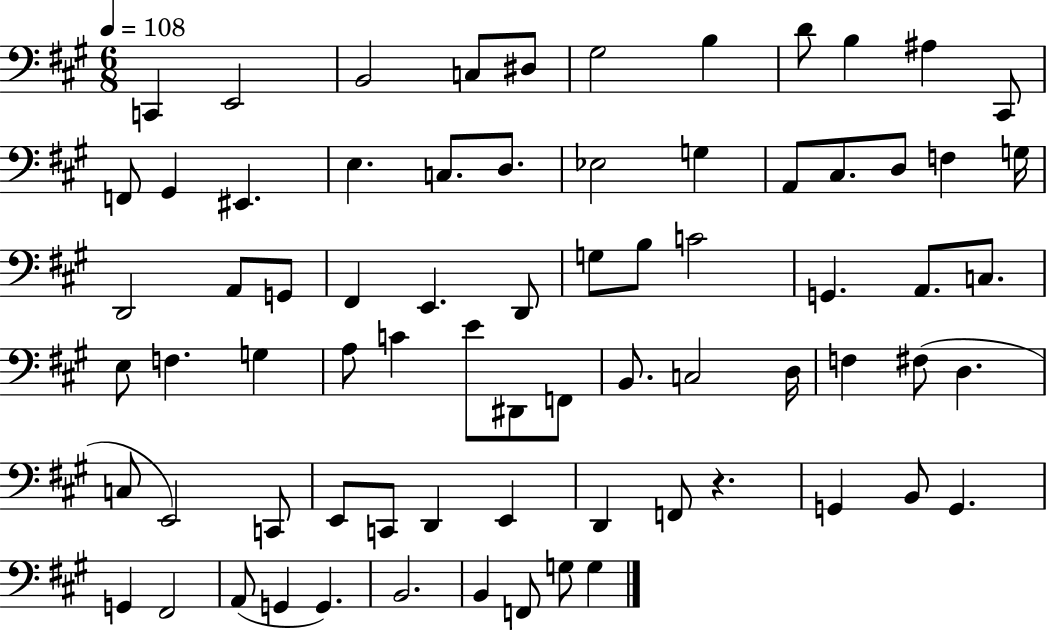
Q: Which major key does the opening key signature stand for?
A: A major